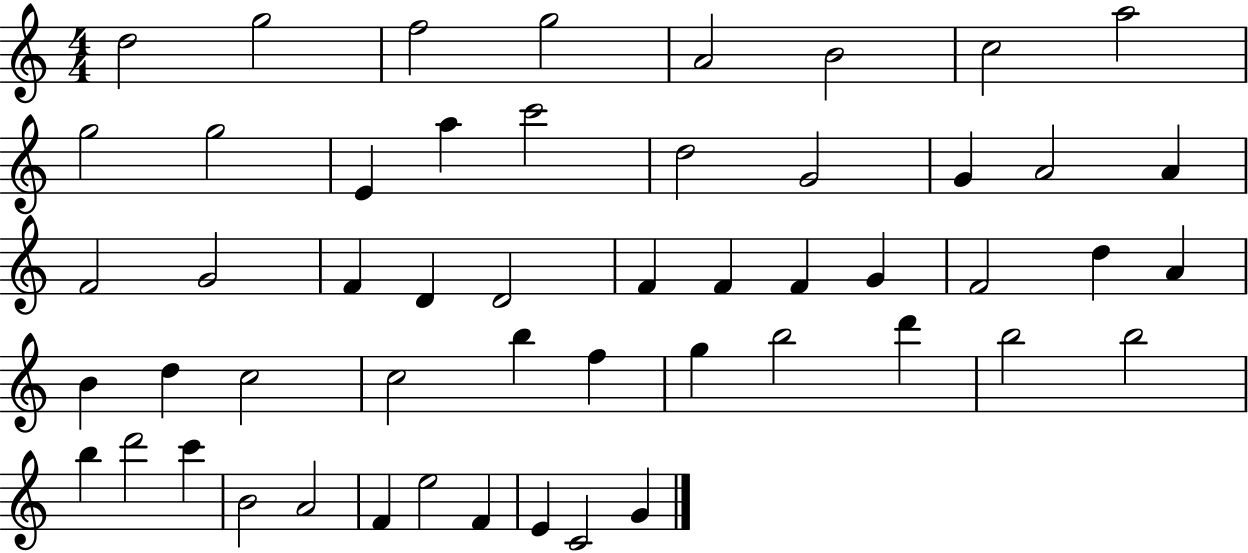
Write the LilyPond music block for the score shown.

{
  \clef treble
  \numericTimeSignature
  \time 4/4
  \key c \major
  d''2 g''2 | f''2 g''2 | a'2 b'2 | c''2 a''2 | \break g''2 g''2 | e'4 a''4 c'''2 | d''2 g'2 | g'4 a'2 a'4 | \break f'2 g'2 | f'4 d'4 d'2 | f'4 f'4 f'4 g'4 | f'2 d''4 a'4 | \break b'4 d''4 c''2 | c''2 b''4 f''4 | g''4 b''2 d'''4 | b''2 b''2 | \break b''4 d'''2 c'''4 | b'2 a'2 | f'4 e''2 f'4 | e'4 c'2 g'4 | \break \bar "|."
}